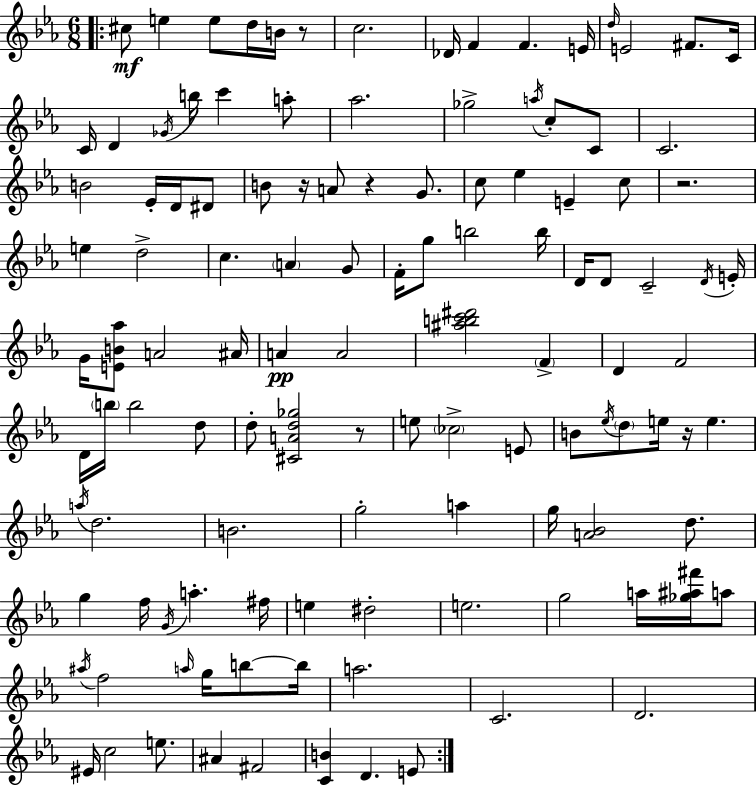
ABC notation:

X:1
T:
M:6/8
L:1/8
K:Eb
|: !mf!^c =e2 =e d/2 =B/2 z | c6 | _D/2 F2 F3 =E/2 | {d/2} =E4 ^F3/2 C/2 |
C/2 D2 {/_G/2} =b/2 c'2 .=a | a6 | !accent!_g4 {/=a/2} .c C | C6 |
=B4 .E/2 D/2 ^D | =B z/2 =A z2 G3/2 | c e2 !tenuto!=E2 c | z6 |
=e2 !accent!d4 | c3 =A2 G | .F/2 g =b4 =b/2 | D/2 D !tenuto!C4 {/D/2} .=E/2 |
G/2 [=E=Ba] =A4 ^A/2 | !pp!=A2 =A4 | [^a=bc'^d']4 !accent!F2 | D2 F4 |
D/2 =b/2 =b4 d | .d [^C=Ad_g]4 z | =e !accent!_c4 =E | =B {/e/2} d =e/2 z/2 =e3 |
{/=a/2} d6 | =B6 | .g4 =a2 | g/2 [=AB]4 d3/2 |
g2 f/2 {/G/2} .=a3 ^f/2 | =e2 .^d4 | =e6 | g4 =a/2 [_g^a^f']/2 =a |
{/^a/2} f4 {=a/2} g/2 =b- =b/2 | =a6 | C6 | D6 |
^E/2 c4 =e3/2 | ^A2 ^F4 | [C=B]2 D3 =E :|